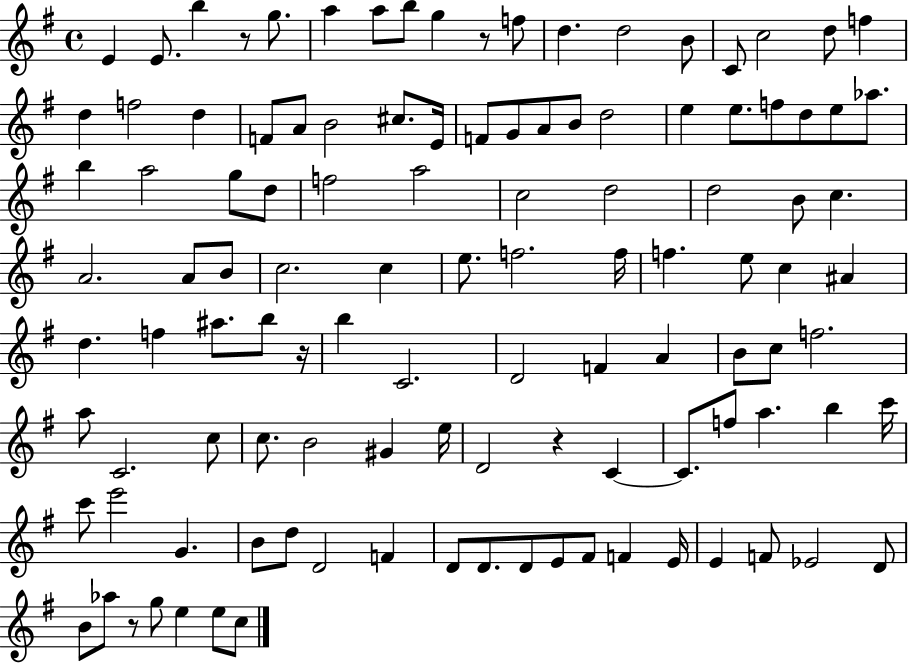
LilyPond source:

{
  \clef treble
  \time 4/4
  \defaultTimeSignature
  \key g \major
  e'4 e'8. b''4 r8 g''8. | a''4 a''8 b''8 g''4 r8 f''8 | d''4. d''2 b'8 | c'8 c''2 d''8 f''4 | \break d''4 f''2 d''4 | f'8 a'8 b'2 cis''8. e'16 | f'8 g'8 a'8 b'8 d''2 | e''4 e''8. f''8 d''8 e''8 aes''8. | \break b''4 a''2 g''8 d''8 | f''2 a''2 | c''2 d''2 | d''2 b'8 c''4. | \break a'2. a'8 b'8 | c''2. c''4 | e''8. f''2. f''16 | f''4. e''8 c''4 ais'4 | \break d''4. f''4 ais''8. b''8 r16 | b''4 c'2. | d'2 f'4 a'4 | b'8 c''8 f''2. | \break a''8 c'2. c''8 | c''8. b'2 gis'4 e''16 | d'2 r4 c'4~ | c'8. f''8 a''4. b''4 c'''16 | \break c'''8 e'''2 g'4. | b'8 d''8 d'2 f'4 | d'8 d'8. d'8 e'8 fis'8 f'4 e'16 | e'4 f'8 ees'2 d'8 | \break b'8 aes''8 r8 g''8 e''4 e''8 c''8 | \bar "|."
}